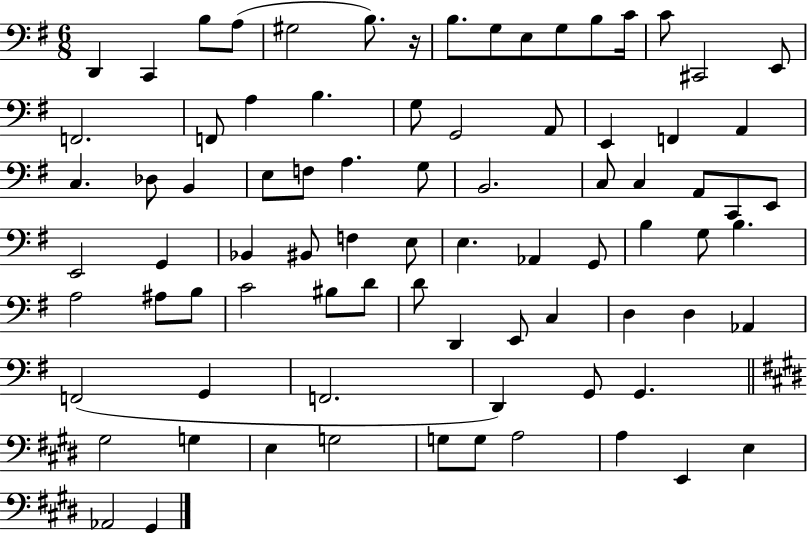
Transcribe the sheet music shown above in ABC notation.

X:1
T:
M:6/8
L:1/8
K:G clef=bass
D,,2 C,,2 B, (A, | ^G,4 B,3/2) z/2 | B,3/2 G, E, G, B, C/2 | C ^C,,4 E,, |
=F,,6 | =F,, A,2 B,3 | G, G,,4 A,, | E,,2 =F,,2 A,,2 |
C,3 _D, B,,2 | E, =F, A,3 G, | B,,6 | C, C,2 A,, C,, E,, |
E,,4 G,,2 | _B,,2 ^B,, =F,2 E, | E,3 _A,,2 G,, | B,2 G, B,3 |
A,4 ^A, B, | C4 ^B, D | D D,,2 E,, C,2 | D,2 D,2 _A,,2 |
(=F,,4 G,,2 | =F,,6 | D,,2) G,, G,,3 ||
K:E clef=bass
G,4 =G,2 | E,2 =G,4 | =G, =G, A,4 | A,2 E,,2 E,2 |
_A,,4 G,,2 |]